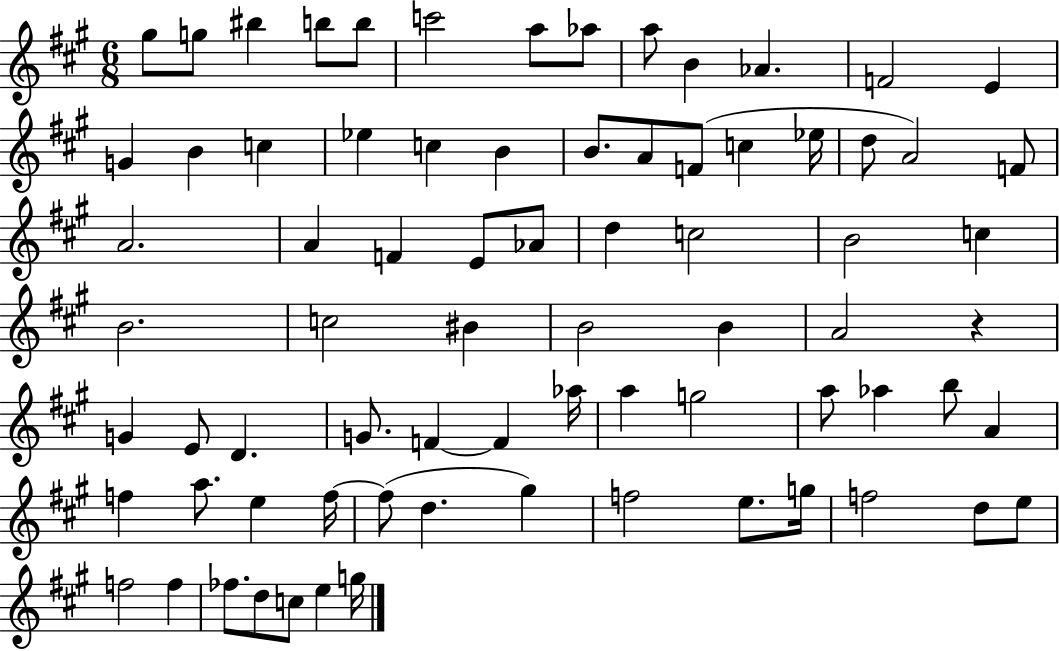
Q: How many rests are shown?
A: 1